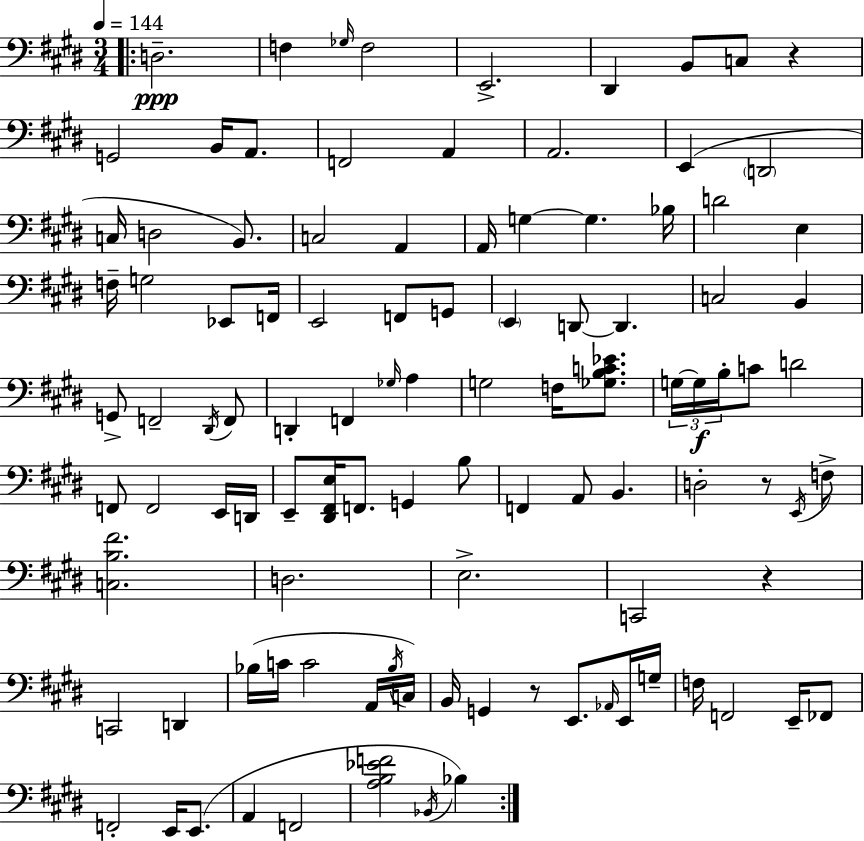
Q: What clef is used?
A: bass